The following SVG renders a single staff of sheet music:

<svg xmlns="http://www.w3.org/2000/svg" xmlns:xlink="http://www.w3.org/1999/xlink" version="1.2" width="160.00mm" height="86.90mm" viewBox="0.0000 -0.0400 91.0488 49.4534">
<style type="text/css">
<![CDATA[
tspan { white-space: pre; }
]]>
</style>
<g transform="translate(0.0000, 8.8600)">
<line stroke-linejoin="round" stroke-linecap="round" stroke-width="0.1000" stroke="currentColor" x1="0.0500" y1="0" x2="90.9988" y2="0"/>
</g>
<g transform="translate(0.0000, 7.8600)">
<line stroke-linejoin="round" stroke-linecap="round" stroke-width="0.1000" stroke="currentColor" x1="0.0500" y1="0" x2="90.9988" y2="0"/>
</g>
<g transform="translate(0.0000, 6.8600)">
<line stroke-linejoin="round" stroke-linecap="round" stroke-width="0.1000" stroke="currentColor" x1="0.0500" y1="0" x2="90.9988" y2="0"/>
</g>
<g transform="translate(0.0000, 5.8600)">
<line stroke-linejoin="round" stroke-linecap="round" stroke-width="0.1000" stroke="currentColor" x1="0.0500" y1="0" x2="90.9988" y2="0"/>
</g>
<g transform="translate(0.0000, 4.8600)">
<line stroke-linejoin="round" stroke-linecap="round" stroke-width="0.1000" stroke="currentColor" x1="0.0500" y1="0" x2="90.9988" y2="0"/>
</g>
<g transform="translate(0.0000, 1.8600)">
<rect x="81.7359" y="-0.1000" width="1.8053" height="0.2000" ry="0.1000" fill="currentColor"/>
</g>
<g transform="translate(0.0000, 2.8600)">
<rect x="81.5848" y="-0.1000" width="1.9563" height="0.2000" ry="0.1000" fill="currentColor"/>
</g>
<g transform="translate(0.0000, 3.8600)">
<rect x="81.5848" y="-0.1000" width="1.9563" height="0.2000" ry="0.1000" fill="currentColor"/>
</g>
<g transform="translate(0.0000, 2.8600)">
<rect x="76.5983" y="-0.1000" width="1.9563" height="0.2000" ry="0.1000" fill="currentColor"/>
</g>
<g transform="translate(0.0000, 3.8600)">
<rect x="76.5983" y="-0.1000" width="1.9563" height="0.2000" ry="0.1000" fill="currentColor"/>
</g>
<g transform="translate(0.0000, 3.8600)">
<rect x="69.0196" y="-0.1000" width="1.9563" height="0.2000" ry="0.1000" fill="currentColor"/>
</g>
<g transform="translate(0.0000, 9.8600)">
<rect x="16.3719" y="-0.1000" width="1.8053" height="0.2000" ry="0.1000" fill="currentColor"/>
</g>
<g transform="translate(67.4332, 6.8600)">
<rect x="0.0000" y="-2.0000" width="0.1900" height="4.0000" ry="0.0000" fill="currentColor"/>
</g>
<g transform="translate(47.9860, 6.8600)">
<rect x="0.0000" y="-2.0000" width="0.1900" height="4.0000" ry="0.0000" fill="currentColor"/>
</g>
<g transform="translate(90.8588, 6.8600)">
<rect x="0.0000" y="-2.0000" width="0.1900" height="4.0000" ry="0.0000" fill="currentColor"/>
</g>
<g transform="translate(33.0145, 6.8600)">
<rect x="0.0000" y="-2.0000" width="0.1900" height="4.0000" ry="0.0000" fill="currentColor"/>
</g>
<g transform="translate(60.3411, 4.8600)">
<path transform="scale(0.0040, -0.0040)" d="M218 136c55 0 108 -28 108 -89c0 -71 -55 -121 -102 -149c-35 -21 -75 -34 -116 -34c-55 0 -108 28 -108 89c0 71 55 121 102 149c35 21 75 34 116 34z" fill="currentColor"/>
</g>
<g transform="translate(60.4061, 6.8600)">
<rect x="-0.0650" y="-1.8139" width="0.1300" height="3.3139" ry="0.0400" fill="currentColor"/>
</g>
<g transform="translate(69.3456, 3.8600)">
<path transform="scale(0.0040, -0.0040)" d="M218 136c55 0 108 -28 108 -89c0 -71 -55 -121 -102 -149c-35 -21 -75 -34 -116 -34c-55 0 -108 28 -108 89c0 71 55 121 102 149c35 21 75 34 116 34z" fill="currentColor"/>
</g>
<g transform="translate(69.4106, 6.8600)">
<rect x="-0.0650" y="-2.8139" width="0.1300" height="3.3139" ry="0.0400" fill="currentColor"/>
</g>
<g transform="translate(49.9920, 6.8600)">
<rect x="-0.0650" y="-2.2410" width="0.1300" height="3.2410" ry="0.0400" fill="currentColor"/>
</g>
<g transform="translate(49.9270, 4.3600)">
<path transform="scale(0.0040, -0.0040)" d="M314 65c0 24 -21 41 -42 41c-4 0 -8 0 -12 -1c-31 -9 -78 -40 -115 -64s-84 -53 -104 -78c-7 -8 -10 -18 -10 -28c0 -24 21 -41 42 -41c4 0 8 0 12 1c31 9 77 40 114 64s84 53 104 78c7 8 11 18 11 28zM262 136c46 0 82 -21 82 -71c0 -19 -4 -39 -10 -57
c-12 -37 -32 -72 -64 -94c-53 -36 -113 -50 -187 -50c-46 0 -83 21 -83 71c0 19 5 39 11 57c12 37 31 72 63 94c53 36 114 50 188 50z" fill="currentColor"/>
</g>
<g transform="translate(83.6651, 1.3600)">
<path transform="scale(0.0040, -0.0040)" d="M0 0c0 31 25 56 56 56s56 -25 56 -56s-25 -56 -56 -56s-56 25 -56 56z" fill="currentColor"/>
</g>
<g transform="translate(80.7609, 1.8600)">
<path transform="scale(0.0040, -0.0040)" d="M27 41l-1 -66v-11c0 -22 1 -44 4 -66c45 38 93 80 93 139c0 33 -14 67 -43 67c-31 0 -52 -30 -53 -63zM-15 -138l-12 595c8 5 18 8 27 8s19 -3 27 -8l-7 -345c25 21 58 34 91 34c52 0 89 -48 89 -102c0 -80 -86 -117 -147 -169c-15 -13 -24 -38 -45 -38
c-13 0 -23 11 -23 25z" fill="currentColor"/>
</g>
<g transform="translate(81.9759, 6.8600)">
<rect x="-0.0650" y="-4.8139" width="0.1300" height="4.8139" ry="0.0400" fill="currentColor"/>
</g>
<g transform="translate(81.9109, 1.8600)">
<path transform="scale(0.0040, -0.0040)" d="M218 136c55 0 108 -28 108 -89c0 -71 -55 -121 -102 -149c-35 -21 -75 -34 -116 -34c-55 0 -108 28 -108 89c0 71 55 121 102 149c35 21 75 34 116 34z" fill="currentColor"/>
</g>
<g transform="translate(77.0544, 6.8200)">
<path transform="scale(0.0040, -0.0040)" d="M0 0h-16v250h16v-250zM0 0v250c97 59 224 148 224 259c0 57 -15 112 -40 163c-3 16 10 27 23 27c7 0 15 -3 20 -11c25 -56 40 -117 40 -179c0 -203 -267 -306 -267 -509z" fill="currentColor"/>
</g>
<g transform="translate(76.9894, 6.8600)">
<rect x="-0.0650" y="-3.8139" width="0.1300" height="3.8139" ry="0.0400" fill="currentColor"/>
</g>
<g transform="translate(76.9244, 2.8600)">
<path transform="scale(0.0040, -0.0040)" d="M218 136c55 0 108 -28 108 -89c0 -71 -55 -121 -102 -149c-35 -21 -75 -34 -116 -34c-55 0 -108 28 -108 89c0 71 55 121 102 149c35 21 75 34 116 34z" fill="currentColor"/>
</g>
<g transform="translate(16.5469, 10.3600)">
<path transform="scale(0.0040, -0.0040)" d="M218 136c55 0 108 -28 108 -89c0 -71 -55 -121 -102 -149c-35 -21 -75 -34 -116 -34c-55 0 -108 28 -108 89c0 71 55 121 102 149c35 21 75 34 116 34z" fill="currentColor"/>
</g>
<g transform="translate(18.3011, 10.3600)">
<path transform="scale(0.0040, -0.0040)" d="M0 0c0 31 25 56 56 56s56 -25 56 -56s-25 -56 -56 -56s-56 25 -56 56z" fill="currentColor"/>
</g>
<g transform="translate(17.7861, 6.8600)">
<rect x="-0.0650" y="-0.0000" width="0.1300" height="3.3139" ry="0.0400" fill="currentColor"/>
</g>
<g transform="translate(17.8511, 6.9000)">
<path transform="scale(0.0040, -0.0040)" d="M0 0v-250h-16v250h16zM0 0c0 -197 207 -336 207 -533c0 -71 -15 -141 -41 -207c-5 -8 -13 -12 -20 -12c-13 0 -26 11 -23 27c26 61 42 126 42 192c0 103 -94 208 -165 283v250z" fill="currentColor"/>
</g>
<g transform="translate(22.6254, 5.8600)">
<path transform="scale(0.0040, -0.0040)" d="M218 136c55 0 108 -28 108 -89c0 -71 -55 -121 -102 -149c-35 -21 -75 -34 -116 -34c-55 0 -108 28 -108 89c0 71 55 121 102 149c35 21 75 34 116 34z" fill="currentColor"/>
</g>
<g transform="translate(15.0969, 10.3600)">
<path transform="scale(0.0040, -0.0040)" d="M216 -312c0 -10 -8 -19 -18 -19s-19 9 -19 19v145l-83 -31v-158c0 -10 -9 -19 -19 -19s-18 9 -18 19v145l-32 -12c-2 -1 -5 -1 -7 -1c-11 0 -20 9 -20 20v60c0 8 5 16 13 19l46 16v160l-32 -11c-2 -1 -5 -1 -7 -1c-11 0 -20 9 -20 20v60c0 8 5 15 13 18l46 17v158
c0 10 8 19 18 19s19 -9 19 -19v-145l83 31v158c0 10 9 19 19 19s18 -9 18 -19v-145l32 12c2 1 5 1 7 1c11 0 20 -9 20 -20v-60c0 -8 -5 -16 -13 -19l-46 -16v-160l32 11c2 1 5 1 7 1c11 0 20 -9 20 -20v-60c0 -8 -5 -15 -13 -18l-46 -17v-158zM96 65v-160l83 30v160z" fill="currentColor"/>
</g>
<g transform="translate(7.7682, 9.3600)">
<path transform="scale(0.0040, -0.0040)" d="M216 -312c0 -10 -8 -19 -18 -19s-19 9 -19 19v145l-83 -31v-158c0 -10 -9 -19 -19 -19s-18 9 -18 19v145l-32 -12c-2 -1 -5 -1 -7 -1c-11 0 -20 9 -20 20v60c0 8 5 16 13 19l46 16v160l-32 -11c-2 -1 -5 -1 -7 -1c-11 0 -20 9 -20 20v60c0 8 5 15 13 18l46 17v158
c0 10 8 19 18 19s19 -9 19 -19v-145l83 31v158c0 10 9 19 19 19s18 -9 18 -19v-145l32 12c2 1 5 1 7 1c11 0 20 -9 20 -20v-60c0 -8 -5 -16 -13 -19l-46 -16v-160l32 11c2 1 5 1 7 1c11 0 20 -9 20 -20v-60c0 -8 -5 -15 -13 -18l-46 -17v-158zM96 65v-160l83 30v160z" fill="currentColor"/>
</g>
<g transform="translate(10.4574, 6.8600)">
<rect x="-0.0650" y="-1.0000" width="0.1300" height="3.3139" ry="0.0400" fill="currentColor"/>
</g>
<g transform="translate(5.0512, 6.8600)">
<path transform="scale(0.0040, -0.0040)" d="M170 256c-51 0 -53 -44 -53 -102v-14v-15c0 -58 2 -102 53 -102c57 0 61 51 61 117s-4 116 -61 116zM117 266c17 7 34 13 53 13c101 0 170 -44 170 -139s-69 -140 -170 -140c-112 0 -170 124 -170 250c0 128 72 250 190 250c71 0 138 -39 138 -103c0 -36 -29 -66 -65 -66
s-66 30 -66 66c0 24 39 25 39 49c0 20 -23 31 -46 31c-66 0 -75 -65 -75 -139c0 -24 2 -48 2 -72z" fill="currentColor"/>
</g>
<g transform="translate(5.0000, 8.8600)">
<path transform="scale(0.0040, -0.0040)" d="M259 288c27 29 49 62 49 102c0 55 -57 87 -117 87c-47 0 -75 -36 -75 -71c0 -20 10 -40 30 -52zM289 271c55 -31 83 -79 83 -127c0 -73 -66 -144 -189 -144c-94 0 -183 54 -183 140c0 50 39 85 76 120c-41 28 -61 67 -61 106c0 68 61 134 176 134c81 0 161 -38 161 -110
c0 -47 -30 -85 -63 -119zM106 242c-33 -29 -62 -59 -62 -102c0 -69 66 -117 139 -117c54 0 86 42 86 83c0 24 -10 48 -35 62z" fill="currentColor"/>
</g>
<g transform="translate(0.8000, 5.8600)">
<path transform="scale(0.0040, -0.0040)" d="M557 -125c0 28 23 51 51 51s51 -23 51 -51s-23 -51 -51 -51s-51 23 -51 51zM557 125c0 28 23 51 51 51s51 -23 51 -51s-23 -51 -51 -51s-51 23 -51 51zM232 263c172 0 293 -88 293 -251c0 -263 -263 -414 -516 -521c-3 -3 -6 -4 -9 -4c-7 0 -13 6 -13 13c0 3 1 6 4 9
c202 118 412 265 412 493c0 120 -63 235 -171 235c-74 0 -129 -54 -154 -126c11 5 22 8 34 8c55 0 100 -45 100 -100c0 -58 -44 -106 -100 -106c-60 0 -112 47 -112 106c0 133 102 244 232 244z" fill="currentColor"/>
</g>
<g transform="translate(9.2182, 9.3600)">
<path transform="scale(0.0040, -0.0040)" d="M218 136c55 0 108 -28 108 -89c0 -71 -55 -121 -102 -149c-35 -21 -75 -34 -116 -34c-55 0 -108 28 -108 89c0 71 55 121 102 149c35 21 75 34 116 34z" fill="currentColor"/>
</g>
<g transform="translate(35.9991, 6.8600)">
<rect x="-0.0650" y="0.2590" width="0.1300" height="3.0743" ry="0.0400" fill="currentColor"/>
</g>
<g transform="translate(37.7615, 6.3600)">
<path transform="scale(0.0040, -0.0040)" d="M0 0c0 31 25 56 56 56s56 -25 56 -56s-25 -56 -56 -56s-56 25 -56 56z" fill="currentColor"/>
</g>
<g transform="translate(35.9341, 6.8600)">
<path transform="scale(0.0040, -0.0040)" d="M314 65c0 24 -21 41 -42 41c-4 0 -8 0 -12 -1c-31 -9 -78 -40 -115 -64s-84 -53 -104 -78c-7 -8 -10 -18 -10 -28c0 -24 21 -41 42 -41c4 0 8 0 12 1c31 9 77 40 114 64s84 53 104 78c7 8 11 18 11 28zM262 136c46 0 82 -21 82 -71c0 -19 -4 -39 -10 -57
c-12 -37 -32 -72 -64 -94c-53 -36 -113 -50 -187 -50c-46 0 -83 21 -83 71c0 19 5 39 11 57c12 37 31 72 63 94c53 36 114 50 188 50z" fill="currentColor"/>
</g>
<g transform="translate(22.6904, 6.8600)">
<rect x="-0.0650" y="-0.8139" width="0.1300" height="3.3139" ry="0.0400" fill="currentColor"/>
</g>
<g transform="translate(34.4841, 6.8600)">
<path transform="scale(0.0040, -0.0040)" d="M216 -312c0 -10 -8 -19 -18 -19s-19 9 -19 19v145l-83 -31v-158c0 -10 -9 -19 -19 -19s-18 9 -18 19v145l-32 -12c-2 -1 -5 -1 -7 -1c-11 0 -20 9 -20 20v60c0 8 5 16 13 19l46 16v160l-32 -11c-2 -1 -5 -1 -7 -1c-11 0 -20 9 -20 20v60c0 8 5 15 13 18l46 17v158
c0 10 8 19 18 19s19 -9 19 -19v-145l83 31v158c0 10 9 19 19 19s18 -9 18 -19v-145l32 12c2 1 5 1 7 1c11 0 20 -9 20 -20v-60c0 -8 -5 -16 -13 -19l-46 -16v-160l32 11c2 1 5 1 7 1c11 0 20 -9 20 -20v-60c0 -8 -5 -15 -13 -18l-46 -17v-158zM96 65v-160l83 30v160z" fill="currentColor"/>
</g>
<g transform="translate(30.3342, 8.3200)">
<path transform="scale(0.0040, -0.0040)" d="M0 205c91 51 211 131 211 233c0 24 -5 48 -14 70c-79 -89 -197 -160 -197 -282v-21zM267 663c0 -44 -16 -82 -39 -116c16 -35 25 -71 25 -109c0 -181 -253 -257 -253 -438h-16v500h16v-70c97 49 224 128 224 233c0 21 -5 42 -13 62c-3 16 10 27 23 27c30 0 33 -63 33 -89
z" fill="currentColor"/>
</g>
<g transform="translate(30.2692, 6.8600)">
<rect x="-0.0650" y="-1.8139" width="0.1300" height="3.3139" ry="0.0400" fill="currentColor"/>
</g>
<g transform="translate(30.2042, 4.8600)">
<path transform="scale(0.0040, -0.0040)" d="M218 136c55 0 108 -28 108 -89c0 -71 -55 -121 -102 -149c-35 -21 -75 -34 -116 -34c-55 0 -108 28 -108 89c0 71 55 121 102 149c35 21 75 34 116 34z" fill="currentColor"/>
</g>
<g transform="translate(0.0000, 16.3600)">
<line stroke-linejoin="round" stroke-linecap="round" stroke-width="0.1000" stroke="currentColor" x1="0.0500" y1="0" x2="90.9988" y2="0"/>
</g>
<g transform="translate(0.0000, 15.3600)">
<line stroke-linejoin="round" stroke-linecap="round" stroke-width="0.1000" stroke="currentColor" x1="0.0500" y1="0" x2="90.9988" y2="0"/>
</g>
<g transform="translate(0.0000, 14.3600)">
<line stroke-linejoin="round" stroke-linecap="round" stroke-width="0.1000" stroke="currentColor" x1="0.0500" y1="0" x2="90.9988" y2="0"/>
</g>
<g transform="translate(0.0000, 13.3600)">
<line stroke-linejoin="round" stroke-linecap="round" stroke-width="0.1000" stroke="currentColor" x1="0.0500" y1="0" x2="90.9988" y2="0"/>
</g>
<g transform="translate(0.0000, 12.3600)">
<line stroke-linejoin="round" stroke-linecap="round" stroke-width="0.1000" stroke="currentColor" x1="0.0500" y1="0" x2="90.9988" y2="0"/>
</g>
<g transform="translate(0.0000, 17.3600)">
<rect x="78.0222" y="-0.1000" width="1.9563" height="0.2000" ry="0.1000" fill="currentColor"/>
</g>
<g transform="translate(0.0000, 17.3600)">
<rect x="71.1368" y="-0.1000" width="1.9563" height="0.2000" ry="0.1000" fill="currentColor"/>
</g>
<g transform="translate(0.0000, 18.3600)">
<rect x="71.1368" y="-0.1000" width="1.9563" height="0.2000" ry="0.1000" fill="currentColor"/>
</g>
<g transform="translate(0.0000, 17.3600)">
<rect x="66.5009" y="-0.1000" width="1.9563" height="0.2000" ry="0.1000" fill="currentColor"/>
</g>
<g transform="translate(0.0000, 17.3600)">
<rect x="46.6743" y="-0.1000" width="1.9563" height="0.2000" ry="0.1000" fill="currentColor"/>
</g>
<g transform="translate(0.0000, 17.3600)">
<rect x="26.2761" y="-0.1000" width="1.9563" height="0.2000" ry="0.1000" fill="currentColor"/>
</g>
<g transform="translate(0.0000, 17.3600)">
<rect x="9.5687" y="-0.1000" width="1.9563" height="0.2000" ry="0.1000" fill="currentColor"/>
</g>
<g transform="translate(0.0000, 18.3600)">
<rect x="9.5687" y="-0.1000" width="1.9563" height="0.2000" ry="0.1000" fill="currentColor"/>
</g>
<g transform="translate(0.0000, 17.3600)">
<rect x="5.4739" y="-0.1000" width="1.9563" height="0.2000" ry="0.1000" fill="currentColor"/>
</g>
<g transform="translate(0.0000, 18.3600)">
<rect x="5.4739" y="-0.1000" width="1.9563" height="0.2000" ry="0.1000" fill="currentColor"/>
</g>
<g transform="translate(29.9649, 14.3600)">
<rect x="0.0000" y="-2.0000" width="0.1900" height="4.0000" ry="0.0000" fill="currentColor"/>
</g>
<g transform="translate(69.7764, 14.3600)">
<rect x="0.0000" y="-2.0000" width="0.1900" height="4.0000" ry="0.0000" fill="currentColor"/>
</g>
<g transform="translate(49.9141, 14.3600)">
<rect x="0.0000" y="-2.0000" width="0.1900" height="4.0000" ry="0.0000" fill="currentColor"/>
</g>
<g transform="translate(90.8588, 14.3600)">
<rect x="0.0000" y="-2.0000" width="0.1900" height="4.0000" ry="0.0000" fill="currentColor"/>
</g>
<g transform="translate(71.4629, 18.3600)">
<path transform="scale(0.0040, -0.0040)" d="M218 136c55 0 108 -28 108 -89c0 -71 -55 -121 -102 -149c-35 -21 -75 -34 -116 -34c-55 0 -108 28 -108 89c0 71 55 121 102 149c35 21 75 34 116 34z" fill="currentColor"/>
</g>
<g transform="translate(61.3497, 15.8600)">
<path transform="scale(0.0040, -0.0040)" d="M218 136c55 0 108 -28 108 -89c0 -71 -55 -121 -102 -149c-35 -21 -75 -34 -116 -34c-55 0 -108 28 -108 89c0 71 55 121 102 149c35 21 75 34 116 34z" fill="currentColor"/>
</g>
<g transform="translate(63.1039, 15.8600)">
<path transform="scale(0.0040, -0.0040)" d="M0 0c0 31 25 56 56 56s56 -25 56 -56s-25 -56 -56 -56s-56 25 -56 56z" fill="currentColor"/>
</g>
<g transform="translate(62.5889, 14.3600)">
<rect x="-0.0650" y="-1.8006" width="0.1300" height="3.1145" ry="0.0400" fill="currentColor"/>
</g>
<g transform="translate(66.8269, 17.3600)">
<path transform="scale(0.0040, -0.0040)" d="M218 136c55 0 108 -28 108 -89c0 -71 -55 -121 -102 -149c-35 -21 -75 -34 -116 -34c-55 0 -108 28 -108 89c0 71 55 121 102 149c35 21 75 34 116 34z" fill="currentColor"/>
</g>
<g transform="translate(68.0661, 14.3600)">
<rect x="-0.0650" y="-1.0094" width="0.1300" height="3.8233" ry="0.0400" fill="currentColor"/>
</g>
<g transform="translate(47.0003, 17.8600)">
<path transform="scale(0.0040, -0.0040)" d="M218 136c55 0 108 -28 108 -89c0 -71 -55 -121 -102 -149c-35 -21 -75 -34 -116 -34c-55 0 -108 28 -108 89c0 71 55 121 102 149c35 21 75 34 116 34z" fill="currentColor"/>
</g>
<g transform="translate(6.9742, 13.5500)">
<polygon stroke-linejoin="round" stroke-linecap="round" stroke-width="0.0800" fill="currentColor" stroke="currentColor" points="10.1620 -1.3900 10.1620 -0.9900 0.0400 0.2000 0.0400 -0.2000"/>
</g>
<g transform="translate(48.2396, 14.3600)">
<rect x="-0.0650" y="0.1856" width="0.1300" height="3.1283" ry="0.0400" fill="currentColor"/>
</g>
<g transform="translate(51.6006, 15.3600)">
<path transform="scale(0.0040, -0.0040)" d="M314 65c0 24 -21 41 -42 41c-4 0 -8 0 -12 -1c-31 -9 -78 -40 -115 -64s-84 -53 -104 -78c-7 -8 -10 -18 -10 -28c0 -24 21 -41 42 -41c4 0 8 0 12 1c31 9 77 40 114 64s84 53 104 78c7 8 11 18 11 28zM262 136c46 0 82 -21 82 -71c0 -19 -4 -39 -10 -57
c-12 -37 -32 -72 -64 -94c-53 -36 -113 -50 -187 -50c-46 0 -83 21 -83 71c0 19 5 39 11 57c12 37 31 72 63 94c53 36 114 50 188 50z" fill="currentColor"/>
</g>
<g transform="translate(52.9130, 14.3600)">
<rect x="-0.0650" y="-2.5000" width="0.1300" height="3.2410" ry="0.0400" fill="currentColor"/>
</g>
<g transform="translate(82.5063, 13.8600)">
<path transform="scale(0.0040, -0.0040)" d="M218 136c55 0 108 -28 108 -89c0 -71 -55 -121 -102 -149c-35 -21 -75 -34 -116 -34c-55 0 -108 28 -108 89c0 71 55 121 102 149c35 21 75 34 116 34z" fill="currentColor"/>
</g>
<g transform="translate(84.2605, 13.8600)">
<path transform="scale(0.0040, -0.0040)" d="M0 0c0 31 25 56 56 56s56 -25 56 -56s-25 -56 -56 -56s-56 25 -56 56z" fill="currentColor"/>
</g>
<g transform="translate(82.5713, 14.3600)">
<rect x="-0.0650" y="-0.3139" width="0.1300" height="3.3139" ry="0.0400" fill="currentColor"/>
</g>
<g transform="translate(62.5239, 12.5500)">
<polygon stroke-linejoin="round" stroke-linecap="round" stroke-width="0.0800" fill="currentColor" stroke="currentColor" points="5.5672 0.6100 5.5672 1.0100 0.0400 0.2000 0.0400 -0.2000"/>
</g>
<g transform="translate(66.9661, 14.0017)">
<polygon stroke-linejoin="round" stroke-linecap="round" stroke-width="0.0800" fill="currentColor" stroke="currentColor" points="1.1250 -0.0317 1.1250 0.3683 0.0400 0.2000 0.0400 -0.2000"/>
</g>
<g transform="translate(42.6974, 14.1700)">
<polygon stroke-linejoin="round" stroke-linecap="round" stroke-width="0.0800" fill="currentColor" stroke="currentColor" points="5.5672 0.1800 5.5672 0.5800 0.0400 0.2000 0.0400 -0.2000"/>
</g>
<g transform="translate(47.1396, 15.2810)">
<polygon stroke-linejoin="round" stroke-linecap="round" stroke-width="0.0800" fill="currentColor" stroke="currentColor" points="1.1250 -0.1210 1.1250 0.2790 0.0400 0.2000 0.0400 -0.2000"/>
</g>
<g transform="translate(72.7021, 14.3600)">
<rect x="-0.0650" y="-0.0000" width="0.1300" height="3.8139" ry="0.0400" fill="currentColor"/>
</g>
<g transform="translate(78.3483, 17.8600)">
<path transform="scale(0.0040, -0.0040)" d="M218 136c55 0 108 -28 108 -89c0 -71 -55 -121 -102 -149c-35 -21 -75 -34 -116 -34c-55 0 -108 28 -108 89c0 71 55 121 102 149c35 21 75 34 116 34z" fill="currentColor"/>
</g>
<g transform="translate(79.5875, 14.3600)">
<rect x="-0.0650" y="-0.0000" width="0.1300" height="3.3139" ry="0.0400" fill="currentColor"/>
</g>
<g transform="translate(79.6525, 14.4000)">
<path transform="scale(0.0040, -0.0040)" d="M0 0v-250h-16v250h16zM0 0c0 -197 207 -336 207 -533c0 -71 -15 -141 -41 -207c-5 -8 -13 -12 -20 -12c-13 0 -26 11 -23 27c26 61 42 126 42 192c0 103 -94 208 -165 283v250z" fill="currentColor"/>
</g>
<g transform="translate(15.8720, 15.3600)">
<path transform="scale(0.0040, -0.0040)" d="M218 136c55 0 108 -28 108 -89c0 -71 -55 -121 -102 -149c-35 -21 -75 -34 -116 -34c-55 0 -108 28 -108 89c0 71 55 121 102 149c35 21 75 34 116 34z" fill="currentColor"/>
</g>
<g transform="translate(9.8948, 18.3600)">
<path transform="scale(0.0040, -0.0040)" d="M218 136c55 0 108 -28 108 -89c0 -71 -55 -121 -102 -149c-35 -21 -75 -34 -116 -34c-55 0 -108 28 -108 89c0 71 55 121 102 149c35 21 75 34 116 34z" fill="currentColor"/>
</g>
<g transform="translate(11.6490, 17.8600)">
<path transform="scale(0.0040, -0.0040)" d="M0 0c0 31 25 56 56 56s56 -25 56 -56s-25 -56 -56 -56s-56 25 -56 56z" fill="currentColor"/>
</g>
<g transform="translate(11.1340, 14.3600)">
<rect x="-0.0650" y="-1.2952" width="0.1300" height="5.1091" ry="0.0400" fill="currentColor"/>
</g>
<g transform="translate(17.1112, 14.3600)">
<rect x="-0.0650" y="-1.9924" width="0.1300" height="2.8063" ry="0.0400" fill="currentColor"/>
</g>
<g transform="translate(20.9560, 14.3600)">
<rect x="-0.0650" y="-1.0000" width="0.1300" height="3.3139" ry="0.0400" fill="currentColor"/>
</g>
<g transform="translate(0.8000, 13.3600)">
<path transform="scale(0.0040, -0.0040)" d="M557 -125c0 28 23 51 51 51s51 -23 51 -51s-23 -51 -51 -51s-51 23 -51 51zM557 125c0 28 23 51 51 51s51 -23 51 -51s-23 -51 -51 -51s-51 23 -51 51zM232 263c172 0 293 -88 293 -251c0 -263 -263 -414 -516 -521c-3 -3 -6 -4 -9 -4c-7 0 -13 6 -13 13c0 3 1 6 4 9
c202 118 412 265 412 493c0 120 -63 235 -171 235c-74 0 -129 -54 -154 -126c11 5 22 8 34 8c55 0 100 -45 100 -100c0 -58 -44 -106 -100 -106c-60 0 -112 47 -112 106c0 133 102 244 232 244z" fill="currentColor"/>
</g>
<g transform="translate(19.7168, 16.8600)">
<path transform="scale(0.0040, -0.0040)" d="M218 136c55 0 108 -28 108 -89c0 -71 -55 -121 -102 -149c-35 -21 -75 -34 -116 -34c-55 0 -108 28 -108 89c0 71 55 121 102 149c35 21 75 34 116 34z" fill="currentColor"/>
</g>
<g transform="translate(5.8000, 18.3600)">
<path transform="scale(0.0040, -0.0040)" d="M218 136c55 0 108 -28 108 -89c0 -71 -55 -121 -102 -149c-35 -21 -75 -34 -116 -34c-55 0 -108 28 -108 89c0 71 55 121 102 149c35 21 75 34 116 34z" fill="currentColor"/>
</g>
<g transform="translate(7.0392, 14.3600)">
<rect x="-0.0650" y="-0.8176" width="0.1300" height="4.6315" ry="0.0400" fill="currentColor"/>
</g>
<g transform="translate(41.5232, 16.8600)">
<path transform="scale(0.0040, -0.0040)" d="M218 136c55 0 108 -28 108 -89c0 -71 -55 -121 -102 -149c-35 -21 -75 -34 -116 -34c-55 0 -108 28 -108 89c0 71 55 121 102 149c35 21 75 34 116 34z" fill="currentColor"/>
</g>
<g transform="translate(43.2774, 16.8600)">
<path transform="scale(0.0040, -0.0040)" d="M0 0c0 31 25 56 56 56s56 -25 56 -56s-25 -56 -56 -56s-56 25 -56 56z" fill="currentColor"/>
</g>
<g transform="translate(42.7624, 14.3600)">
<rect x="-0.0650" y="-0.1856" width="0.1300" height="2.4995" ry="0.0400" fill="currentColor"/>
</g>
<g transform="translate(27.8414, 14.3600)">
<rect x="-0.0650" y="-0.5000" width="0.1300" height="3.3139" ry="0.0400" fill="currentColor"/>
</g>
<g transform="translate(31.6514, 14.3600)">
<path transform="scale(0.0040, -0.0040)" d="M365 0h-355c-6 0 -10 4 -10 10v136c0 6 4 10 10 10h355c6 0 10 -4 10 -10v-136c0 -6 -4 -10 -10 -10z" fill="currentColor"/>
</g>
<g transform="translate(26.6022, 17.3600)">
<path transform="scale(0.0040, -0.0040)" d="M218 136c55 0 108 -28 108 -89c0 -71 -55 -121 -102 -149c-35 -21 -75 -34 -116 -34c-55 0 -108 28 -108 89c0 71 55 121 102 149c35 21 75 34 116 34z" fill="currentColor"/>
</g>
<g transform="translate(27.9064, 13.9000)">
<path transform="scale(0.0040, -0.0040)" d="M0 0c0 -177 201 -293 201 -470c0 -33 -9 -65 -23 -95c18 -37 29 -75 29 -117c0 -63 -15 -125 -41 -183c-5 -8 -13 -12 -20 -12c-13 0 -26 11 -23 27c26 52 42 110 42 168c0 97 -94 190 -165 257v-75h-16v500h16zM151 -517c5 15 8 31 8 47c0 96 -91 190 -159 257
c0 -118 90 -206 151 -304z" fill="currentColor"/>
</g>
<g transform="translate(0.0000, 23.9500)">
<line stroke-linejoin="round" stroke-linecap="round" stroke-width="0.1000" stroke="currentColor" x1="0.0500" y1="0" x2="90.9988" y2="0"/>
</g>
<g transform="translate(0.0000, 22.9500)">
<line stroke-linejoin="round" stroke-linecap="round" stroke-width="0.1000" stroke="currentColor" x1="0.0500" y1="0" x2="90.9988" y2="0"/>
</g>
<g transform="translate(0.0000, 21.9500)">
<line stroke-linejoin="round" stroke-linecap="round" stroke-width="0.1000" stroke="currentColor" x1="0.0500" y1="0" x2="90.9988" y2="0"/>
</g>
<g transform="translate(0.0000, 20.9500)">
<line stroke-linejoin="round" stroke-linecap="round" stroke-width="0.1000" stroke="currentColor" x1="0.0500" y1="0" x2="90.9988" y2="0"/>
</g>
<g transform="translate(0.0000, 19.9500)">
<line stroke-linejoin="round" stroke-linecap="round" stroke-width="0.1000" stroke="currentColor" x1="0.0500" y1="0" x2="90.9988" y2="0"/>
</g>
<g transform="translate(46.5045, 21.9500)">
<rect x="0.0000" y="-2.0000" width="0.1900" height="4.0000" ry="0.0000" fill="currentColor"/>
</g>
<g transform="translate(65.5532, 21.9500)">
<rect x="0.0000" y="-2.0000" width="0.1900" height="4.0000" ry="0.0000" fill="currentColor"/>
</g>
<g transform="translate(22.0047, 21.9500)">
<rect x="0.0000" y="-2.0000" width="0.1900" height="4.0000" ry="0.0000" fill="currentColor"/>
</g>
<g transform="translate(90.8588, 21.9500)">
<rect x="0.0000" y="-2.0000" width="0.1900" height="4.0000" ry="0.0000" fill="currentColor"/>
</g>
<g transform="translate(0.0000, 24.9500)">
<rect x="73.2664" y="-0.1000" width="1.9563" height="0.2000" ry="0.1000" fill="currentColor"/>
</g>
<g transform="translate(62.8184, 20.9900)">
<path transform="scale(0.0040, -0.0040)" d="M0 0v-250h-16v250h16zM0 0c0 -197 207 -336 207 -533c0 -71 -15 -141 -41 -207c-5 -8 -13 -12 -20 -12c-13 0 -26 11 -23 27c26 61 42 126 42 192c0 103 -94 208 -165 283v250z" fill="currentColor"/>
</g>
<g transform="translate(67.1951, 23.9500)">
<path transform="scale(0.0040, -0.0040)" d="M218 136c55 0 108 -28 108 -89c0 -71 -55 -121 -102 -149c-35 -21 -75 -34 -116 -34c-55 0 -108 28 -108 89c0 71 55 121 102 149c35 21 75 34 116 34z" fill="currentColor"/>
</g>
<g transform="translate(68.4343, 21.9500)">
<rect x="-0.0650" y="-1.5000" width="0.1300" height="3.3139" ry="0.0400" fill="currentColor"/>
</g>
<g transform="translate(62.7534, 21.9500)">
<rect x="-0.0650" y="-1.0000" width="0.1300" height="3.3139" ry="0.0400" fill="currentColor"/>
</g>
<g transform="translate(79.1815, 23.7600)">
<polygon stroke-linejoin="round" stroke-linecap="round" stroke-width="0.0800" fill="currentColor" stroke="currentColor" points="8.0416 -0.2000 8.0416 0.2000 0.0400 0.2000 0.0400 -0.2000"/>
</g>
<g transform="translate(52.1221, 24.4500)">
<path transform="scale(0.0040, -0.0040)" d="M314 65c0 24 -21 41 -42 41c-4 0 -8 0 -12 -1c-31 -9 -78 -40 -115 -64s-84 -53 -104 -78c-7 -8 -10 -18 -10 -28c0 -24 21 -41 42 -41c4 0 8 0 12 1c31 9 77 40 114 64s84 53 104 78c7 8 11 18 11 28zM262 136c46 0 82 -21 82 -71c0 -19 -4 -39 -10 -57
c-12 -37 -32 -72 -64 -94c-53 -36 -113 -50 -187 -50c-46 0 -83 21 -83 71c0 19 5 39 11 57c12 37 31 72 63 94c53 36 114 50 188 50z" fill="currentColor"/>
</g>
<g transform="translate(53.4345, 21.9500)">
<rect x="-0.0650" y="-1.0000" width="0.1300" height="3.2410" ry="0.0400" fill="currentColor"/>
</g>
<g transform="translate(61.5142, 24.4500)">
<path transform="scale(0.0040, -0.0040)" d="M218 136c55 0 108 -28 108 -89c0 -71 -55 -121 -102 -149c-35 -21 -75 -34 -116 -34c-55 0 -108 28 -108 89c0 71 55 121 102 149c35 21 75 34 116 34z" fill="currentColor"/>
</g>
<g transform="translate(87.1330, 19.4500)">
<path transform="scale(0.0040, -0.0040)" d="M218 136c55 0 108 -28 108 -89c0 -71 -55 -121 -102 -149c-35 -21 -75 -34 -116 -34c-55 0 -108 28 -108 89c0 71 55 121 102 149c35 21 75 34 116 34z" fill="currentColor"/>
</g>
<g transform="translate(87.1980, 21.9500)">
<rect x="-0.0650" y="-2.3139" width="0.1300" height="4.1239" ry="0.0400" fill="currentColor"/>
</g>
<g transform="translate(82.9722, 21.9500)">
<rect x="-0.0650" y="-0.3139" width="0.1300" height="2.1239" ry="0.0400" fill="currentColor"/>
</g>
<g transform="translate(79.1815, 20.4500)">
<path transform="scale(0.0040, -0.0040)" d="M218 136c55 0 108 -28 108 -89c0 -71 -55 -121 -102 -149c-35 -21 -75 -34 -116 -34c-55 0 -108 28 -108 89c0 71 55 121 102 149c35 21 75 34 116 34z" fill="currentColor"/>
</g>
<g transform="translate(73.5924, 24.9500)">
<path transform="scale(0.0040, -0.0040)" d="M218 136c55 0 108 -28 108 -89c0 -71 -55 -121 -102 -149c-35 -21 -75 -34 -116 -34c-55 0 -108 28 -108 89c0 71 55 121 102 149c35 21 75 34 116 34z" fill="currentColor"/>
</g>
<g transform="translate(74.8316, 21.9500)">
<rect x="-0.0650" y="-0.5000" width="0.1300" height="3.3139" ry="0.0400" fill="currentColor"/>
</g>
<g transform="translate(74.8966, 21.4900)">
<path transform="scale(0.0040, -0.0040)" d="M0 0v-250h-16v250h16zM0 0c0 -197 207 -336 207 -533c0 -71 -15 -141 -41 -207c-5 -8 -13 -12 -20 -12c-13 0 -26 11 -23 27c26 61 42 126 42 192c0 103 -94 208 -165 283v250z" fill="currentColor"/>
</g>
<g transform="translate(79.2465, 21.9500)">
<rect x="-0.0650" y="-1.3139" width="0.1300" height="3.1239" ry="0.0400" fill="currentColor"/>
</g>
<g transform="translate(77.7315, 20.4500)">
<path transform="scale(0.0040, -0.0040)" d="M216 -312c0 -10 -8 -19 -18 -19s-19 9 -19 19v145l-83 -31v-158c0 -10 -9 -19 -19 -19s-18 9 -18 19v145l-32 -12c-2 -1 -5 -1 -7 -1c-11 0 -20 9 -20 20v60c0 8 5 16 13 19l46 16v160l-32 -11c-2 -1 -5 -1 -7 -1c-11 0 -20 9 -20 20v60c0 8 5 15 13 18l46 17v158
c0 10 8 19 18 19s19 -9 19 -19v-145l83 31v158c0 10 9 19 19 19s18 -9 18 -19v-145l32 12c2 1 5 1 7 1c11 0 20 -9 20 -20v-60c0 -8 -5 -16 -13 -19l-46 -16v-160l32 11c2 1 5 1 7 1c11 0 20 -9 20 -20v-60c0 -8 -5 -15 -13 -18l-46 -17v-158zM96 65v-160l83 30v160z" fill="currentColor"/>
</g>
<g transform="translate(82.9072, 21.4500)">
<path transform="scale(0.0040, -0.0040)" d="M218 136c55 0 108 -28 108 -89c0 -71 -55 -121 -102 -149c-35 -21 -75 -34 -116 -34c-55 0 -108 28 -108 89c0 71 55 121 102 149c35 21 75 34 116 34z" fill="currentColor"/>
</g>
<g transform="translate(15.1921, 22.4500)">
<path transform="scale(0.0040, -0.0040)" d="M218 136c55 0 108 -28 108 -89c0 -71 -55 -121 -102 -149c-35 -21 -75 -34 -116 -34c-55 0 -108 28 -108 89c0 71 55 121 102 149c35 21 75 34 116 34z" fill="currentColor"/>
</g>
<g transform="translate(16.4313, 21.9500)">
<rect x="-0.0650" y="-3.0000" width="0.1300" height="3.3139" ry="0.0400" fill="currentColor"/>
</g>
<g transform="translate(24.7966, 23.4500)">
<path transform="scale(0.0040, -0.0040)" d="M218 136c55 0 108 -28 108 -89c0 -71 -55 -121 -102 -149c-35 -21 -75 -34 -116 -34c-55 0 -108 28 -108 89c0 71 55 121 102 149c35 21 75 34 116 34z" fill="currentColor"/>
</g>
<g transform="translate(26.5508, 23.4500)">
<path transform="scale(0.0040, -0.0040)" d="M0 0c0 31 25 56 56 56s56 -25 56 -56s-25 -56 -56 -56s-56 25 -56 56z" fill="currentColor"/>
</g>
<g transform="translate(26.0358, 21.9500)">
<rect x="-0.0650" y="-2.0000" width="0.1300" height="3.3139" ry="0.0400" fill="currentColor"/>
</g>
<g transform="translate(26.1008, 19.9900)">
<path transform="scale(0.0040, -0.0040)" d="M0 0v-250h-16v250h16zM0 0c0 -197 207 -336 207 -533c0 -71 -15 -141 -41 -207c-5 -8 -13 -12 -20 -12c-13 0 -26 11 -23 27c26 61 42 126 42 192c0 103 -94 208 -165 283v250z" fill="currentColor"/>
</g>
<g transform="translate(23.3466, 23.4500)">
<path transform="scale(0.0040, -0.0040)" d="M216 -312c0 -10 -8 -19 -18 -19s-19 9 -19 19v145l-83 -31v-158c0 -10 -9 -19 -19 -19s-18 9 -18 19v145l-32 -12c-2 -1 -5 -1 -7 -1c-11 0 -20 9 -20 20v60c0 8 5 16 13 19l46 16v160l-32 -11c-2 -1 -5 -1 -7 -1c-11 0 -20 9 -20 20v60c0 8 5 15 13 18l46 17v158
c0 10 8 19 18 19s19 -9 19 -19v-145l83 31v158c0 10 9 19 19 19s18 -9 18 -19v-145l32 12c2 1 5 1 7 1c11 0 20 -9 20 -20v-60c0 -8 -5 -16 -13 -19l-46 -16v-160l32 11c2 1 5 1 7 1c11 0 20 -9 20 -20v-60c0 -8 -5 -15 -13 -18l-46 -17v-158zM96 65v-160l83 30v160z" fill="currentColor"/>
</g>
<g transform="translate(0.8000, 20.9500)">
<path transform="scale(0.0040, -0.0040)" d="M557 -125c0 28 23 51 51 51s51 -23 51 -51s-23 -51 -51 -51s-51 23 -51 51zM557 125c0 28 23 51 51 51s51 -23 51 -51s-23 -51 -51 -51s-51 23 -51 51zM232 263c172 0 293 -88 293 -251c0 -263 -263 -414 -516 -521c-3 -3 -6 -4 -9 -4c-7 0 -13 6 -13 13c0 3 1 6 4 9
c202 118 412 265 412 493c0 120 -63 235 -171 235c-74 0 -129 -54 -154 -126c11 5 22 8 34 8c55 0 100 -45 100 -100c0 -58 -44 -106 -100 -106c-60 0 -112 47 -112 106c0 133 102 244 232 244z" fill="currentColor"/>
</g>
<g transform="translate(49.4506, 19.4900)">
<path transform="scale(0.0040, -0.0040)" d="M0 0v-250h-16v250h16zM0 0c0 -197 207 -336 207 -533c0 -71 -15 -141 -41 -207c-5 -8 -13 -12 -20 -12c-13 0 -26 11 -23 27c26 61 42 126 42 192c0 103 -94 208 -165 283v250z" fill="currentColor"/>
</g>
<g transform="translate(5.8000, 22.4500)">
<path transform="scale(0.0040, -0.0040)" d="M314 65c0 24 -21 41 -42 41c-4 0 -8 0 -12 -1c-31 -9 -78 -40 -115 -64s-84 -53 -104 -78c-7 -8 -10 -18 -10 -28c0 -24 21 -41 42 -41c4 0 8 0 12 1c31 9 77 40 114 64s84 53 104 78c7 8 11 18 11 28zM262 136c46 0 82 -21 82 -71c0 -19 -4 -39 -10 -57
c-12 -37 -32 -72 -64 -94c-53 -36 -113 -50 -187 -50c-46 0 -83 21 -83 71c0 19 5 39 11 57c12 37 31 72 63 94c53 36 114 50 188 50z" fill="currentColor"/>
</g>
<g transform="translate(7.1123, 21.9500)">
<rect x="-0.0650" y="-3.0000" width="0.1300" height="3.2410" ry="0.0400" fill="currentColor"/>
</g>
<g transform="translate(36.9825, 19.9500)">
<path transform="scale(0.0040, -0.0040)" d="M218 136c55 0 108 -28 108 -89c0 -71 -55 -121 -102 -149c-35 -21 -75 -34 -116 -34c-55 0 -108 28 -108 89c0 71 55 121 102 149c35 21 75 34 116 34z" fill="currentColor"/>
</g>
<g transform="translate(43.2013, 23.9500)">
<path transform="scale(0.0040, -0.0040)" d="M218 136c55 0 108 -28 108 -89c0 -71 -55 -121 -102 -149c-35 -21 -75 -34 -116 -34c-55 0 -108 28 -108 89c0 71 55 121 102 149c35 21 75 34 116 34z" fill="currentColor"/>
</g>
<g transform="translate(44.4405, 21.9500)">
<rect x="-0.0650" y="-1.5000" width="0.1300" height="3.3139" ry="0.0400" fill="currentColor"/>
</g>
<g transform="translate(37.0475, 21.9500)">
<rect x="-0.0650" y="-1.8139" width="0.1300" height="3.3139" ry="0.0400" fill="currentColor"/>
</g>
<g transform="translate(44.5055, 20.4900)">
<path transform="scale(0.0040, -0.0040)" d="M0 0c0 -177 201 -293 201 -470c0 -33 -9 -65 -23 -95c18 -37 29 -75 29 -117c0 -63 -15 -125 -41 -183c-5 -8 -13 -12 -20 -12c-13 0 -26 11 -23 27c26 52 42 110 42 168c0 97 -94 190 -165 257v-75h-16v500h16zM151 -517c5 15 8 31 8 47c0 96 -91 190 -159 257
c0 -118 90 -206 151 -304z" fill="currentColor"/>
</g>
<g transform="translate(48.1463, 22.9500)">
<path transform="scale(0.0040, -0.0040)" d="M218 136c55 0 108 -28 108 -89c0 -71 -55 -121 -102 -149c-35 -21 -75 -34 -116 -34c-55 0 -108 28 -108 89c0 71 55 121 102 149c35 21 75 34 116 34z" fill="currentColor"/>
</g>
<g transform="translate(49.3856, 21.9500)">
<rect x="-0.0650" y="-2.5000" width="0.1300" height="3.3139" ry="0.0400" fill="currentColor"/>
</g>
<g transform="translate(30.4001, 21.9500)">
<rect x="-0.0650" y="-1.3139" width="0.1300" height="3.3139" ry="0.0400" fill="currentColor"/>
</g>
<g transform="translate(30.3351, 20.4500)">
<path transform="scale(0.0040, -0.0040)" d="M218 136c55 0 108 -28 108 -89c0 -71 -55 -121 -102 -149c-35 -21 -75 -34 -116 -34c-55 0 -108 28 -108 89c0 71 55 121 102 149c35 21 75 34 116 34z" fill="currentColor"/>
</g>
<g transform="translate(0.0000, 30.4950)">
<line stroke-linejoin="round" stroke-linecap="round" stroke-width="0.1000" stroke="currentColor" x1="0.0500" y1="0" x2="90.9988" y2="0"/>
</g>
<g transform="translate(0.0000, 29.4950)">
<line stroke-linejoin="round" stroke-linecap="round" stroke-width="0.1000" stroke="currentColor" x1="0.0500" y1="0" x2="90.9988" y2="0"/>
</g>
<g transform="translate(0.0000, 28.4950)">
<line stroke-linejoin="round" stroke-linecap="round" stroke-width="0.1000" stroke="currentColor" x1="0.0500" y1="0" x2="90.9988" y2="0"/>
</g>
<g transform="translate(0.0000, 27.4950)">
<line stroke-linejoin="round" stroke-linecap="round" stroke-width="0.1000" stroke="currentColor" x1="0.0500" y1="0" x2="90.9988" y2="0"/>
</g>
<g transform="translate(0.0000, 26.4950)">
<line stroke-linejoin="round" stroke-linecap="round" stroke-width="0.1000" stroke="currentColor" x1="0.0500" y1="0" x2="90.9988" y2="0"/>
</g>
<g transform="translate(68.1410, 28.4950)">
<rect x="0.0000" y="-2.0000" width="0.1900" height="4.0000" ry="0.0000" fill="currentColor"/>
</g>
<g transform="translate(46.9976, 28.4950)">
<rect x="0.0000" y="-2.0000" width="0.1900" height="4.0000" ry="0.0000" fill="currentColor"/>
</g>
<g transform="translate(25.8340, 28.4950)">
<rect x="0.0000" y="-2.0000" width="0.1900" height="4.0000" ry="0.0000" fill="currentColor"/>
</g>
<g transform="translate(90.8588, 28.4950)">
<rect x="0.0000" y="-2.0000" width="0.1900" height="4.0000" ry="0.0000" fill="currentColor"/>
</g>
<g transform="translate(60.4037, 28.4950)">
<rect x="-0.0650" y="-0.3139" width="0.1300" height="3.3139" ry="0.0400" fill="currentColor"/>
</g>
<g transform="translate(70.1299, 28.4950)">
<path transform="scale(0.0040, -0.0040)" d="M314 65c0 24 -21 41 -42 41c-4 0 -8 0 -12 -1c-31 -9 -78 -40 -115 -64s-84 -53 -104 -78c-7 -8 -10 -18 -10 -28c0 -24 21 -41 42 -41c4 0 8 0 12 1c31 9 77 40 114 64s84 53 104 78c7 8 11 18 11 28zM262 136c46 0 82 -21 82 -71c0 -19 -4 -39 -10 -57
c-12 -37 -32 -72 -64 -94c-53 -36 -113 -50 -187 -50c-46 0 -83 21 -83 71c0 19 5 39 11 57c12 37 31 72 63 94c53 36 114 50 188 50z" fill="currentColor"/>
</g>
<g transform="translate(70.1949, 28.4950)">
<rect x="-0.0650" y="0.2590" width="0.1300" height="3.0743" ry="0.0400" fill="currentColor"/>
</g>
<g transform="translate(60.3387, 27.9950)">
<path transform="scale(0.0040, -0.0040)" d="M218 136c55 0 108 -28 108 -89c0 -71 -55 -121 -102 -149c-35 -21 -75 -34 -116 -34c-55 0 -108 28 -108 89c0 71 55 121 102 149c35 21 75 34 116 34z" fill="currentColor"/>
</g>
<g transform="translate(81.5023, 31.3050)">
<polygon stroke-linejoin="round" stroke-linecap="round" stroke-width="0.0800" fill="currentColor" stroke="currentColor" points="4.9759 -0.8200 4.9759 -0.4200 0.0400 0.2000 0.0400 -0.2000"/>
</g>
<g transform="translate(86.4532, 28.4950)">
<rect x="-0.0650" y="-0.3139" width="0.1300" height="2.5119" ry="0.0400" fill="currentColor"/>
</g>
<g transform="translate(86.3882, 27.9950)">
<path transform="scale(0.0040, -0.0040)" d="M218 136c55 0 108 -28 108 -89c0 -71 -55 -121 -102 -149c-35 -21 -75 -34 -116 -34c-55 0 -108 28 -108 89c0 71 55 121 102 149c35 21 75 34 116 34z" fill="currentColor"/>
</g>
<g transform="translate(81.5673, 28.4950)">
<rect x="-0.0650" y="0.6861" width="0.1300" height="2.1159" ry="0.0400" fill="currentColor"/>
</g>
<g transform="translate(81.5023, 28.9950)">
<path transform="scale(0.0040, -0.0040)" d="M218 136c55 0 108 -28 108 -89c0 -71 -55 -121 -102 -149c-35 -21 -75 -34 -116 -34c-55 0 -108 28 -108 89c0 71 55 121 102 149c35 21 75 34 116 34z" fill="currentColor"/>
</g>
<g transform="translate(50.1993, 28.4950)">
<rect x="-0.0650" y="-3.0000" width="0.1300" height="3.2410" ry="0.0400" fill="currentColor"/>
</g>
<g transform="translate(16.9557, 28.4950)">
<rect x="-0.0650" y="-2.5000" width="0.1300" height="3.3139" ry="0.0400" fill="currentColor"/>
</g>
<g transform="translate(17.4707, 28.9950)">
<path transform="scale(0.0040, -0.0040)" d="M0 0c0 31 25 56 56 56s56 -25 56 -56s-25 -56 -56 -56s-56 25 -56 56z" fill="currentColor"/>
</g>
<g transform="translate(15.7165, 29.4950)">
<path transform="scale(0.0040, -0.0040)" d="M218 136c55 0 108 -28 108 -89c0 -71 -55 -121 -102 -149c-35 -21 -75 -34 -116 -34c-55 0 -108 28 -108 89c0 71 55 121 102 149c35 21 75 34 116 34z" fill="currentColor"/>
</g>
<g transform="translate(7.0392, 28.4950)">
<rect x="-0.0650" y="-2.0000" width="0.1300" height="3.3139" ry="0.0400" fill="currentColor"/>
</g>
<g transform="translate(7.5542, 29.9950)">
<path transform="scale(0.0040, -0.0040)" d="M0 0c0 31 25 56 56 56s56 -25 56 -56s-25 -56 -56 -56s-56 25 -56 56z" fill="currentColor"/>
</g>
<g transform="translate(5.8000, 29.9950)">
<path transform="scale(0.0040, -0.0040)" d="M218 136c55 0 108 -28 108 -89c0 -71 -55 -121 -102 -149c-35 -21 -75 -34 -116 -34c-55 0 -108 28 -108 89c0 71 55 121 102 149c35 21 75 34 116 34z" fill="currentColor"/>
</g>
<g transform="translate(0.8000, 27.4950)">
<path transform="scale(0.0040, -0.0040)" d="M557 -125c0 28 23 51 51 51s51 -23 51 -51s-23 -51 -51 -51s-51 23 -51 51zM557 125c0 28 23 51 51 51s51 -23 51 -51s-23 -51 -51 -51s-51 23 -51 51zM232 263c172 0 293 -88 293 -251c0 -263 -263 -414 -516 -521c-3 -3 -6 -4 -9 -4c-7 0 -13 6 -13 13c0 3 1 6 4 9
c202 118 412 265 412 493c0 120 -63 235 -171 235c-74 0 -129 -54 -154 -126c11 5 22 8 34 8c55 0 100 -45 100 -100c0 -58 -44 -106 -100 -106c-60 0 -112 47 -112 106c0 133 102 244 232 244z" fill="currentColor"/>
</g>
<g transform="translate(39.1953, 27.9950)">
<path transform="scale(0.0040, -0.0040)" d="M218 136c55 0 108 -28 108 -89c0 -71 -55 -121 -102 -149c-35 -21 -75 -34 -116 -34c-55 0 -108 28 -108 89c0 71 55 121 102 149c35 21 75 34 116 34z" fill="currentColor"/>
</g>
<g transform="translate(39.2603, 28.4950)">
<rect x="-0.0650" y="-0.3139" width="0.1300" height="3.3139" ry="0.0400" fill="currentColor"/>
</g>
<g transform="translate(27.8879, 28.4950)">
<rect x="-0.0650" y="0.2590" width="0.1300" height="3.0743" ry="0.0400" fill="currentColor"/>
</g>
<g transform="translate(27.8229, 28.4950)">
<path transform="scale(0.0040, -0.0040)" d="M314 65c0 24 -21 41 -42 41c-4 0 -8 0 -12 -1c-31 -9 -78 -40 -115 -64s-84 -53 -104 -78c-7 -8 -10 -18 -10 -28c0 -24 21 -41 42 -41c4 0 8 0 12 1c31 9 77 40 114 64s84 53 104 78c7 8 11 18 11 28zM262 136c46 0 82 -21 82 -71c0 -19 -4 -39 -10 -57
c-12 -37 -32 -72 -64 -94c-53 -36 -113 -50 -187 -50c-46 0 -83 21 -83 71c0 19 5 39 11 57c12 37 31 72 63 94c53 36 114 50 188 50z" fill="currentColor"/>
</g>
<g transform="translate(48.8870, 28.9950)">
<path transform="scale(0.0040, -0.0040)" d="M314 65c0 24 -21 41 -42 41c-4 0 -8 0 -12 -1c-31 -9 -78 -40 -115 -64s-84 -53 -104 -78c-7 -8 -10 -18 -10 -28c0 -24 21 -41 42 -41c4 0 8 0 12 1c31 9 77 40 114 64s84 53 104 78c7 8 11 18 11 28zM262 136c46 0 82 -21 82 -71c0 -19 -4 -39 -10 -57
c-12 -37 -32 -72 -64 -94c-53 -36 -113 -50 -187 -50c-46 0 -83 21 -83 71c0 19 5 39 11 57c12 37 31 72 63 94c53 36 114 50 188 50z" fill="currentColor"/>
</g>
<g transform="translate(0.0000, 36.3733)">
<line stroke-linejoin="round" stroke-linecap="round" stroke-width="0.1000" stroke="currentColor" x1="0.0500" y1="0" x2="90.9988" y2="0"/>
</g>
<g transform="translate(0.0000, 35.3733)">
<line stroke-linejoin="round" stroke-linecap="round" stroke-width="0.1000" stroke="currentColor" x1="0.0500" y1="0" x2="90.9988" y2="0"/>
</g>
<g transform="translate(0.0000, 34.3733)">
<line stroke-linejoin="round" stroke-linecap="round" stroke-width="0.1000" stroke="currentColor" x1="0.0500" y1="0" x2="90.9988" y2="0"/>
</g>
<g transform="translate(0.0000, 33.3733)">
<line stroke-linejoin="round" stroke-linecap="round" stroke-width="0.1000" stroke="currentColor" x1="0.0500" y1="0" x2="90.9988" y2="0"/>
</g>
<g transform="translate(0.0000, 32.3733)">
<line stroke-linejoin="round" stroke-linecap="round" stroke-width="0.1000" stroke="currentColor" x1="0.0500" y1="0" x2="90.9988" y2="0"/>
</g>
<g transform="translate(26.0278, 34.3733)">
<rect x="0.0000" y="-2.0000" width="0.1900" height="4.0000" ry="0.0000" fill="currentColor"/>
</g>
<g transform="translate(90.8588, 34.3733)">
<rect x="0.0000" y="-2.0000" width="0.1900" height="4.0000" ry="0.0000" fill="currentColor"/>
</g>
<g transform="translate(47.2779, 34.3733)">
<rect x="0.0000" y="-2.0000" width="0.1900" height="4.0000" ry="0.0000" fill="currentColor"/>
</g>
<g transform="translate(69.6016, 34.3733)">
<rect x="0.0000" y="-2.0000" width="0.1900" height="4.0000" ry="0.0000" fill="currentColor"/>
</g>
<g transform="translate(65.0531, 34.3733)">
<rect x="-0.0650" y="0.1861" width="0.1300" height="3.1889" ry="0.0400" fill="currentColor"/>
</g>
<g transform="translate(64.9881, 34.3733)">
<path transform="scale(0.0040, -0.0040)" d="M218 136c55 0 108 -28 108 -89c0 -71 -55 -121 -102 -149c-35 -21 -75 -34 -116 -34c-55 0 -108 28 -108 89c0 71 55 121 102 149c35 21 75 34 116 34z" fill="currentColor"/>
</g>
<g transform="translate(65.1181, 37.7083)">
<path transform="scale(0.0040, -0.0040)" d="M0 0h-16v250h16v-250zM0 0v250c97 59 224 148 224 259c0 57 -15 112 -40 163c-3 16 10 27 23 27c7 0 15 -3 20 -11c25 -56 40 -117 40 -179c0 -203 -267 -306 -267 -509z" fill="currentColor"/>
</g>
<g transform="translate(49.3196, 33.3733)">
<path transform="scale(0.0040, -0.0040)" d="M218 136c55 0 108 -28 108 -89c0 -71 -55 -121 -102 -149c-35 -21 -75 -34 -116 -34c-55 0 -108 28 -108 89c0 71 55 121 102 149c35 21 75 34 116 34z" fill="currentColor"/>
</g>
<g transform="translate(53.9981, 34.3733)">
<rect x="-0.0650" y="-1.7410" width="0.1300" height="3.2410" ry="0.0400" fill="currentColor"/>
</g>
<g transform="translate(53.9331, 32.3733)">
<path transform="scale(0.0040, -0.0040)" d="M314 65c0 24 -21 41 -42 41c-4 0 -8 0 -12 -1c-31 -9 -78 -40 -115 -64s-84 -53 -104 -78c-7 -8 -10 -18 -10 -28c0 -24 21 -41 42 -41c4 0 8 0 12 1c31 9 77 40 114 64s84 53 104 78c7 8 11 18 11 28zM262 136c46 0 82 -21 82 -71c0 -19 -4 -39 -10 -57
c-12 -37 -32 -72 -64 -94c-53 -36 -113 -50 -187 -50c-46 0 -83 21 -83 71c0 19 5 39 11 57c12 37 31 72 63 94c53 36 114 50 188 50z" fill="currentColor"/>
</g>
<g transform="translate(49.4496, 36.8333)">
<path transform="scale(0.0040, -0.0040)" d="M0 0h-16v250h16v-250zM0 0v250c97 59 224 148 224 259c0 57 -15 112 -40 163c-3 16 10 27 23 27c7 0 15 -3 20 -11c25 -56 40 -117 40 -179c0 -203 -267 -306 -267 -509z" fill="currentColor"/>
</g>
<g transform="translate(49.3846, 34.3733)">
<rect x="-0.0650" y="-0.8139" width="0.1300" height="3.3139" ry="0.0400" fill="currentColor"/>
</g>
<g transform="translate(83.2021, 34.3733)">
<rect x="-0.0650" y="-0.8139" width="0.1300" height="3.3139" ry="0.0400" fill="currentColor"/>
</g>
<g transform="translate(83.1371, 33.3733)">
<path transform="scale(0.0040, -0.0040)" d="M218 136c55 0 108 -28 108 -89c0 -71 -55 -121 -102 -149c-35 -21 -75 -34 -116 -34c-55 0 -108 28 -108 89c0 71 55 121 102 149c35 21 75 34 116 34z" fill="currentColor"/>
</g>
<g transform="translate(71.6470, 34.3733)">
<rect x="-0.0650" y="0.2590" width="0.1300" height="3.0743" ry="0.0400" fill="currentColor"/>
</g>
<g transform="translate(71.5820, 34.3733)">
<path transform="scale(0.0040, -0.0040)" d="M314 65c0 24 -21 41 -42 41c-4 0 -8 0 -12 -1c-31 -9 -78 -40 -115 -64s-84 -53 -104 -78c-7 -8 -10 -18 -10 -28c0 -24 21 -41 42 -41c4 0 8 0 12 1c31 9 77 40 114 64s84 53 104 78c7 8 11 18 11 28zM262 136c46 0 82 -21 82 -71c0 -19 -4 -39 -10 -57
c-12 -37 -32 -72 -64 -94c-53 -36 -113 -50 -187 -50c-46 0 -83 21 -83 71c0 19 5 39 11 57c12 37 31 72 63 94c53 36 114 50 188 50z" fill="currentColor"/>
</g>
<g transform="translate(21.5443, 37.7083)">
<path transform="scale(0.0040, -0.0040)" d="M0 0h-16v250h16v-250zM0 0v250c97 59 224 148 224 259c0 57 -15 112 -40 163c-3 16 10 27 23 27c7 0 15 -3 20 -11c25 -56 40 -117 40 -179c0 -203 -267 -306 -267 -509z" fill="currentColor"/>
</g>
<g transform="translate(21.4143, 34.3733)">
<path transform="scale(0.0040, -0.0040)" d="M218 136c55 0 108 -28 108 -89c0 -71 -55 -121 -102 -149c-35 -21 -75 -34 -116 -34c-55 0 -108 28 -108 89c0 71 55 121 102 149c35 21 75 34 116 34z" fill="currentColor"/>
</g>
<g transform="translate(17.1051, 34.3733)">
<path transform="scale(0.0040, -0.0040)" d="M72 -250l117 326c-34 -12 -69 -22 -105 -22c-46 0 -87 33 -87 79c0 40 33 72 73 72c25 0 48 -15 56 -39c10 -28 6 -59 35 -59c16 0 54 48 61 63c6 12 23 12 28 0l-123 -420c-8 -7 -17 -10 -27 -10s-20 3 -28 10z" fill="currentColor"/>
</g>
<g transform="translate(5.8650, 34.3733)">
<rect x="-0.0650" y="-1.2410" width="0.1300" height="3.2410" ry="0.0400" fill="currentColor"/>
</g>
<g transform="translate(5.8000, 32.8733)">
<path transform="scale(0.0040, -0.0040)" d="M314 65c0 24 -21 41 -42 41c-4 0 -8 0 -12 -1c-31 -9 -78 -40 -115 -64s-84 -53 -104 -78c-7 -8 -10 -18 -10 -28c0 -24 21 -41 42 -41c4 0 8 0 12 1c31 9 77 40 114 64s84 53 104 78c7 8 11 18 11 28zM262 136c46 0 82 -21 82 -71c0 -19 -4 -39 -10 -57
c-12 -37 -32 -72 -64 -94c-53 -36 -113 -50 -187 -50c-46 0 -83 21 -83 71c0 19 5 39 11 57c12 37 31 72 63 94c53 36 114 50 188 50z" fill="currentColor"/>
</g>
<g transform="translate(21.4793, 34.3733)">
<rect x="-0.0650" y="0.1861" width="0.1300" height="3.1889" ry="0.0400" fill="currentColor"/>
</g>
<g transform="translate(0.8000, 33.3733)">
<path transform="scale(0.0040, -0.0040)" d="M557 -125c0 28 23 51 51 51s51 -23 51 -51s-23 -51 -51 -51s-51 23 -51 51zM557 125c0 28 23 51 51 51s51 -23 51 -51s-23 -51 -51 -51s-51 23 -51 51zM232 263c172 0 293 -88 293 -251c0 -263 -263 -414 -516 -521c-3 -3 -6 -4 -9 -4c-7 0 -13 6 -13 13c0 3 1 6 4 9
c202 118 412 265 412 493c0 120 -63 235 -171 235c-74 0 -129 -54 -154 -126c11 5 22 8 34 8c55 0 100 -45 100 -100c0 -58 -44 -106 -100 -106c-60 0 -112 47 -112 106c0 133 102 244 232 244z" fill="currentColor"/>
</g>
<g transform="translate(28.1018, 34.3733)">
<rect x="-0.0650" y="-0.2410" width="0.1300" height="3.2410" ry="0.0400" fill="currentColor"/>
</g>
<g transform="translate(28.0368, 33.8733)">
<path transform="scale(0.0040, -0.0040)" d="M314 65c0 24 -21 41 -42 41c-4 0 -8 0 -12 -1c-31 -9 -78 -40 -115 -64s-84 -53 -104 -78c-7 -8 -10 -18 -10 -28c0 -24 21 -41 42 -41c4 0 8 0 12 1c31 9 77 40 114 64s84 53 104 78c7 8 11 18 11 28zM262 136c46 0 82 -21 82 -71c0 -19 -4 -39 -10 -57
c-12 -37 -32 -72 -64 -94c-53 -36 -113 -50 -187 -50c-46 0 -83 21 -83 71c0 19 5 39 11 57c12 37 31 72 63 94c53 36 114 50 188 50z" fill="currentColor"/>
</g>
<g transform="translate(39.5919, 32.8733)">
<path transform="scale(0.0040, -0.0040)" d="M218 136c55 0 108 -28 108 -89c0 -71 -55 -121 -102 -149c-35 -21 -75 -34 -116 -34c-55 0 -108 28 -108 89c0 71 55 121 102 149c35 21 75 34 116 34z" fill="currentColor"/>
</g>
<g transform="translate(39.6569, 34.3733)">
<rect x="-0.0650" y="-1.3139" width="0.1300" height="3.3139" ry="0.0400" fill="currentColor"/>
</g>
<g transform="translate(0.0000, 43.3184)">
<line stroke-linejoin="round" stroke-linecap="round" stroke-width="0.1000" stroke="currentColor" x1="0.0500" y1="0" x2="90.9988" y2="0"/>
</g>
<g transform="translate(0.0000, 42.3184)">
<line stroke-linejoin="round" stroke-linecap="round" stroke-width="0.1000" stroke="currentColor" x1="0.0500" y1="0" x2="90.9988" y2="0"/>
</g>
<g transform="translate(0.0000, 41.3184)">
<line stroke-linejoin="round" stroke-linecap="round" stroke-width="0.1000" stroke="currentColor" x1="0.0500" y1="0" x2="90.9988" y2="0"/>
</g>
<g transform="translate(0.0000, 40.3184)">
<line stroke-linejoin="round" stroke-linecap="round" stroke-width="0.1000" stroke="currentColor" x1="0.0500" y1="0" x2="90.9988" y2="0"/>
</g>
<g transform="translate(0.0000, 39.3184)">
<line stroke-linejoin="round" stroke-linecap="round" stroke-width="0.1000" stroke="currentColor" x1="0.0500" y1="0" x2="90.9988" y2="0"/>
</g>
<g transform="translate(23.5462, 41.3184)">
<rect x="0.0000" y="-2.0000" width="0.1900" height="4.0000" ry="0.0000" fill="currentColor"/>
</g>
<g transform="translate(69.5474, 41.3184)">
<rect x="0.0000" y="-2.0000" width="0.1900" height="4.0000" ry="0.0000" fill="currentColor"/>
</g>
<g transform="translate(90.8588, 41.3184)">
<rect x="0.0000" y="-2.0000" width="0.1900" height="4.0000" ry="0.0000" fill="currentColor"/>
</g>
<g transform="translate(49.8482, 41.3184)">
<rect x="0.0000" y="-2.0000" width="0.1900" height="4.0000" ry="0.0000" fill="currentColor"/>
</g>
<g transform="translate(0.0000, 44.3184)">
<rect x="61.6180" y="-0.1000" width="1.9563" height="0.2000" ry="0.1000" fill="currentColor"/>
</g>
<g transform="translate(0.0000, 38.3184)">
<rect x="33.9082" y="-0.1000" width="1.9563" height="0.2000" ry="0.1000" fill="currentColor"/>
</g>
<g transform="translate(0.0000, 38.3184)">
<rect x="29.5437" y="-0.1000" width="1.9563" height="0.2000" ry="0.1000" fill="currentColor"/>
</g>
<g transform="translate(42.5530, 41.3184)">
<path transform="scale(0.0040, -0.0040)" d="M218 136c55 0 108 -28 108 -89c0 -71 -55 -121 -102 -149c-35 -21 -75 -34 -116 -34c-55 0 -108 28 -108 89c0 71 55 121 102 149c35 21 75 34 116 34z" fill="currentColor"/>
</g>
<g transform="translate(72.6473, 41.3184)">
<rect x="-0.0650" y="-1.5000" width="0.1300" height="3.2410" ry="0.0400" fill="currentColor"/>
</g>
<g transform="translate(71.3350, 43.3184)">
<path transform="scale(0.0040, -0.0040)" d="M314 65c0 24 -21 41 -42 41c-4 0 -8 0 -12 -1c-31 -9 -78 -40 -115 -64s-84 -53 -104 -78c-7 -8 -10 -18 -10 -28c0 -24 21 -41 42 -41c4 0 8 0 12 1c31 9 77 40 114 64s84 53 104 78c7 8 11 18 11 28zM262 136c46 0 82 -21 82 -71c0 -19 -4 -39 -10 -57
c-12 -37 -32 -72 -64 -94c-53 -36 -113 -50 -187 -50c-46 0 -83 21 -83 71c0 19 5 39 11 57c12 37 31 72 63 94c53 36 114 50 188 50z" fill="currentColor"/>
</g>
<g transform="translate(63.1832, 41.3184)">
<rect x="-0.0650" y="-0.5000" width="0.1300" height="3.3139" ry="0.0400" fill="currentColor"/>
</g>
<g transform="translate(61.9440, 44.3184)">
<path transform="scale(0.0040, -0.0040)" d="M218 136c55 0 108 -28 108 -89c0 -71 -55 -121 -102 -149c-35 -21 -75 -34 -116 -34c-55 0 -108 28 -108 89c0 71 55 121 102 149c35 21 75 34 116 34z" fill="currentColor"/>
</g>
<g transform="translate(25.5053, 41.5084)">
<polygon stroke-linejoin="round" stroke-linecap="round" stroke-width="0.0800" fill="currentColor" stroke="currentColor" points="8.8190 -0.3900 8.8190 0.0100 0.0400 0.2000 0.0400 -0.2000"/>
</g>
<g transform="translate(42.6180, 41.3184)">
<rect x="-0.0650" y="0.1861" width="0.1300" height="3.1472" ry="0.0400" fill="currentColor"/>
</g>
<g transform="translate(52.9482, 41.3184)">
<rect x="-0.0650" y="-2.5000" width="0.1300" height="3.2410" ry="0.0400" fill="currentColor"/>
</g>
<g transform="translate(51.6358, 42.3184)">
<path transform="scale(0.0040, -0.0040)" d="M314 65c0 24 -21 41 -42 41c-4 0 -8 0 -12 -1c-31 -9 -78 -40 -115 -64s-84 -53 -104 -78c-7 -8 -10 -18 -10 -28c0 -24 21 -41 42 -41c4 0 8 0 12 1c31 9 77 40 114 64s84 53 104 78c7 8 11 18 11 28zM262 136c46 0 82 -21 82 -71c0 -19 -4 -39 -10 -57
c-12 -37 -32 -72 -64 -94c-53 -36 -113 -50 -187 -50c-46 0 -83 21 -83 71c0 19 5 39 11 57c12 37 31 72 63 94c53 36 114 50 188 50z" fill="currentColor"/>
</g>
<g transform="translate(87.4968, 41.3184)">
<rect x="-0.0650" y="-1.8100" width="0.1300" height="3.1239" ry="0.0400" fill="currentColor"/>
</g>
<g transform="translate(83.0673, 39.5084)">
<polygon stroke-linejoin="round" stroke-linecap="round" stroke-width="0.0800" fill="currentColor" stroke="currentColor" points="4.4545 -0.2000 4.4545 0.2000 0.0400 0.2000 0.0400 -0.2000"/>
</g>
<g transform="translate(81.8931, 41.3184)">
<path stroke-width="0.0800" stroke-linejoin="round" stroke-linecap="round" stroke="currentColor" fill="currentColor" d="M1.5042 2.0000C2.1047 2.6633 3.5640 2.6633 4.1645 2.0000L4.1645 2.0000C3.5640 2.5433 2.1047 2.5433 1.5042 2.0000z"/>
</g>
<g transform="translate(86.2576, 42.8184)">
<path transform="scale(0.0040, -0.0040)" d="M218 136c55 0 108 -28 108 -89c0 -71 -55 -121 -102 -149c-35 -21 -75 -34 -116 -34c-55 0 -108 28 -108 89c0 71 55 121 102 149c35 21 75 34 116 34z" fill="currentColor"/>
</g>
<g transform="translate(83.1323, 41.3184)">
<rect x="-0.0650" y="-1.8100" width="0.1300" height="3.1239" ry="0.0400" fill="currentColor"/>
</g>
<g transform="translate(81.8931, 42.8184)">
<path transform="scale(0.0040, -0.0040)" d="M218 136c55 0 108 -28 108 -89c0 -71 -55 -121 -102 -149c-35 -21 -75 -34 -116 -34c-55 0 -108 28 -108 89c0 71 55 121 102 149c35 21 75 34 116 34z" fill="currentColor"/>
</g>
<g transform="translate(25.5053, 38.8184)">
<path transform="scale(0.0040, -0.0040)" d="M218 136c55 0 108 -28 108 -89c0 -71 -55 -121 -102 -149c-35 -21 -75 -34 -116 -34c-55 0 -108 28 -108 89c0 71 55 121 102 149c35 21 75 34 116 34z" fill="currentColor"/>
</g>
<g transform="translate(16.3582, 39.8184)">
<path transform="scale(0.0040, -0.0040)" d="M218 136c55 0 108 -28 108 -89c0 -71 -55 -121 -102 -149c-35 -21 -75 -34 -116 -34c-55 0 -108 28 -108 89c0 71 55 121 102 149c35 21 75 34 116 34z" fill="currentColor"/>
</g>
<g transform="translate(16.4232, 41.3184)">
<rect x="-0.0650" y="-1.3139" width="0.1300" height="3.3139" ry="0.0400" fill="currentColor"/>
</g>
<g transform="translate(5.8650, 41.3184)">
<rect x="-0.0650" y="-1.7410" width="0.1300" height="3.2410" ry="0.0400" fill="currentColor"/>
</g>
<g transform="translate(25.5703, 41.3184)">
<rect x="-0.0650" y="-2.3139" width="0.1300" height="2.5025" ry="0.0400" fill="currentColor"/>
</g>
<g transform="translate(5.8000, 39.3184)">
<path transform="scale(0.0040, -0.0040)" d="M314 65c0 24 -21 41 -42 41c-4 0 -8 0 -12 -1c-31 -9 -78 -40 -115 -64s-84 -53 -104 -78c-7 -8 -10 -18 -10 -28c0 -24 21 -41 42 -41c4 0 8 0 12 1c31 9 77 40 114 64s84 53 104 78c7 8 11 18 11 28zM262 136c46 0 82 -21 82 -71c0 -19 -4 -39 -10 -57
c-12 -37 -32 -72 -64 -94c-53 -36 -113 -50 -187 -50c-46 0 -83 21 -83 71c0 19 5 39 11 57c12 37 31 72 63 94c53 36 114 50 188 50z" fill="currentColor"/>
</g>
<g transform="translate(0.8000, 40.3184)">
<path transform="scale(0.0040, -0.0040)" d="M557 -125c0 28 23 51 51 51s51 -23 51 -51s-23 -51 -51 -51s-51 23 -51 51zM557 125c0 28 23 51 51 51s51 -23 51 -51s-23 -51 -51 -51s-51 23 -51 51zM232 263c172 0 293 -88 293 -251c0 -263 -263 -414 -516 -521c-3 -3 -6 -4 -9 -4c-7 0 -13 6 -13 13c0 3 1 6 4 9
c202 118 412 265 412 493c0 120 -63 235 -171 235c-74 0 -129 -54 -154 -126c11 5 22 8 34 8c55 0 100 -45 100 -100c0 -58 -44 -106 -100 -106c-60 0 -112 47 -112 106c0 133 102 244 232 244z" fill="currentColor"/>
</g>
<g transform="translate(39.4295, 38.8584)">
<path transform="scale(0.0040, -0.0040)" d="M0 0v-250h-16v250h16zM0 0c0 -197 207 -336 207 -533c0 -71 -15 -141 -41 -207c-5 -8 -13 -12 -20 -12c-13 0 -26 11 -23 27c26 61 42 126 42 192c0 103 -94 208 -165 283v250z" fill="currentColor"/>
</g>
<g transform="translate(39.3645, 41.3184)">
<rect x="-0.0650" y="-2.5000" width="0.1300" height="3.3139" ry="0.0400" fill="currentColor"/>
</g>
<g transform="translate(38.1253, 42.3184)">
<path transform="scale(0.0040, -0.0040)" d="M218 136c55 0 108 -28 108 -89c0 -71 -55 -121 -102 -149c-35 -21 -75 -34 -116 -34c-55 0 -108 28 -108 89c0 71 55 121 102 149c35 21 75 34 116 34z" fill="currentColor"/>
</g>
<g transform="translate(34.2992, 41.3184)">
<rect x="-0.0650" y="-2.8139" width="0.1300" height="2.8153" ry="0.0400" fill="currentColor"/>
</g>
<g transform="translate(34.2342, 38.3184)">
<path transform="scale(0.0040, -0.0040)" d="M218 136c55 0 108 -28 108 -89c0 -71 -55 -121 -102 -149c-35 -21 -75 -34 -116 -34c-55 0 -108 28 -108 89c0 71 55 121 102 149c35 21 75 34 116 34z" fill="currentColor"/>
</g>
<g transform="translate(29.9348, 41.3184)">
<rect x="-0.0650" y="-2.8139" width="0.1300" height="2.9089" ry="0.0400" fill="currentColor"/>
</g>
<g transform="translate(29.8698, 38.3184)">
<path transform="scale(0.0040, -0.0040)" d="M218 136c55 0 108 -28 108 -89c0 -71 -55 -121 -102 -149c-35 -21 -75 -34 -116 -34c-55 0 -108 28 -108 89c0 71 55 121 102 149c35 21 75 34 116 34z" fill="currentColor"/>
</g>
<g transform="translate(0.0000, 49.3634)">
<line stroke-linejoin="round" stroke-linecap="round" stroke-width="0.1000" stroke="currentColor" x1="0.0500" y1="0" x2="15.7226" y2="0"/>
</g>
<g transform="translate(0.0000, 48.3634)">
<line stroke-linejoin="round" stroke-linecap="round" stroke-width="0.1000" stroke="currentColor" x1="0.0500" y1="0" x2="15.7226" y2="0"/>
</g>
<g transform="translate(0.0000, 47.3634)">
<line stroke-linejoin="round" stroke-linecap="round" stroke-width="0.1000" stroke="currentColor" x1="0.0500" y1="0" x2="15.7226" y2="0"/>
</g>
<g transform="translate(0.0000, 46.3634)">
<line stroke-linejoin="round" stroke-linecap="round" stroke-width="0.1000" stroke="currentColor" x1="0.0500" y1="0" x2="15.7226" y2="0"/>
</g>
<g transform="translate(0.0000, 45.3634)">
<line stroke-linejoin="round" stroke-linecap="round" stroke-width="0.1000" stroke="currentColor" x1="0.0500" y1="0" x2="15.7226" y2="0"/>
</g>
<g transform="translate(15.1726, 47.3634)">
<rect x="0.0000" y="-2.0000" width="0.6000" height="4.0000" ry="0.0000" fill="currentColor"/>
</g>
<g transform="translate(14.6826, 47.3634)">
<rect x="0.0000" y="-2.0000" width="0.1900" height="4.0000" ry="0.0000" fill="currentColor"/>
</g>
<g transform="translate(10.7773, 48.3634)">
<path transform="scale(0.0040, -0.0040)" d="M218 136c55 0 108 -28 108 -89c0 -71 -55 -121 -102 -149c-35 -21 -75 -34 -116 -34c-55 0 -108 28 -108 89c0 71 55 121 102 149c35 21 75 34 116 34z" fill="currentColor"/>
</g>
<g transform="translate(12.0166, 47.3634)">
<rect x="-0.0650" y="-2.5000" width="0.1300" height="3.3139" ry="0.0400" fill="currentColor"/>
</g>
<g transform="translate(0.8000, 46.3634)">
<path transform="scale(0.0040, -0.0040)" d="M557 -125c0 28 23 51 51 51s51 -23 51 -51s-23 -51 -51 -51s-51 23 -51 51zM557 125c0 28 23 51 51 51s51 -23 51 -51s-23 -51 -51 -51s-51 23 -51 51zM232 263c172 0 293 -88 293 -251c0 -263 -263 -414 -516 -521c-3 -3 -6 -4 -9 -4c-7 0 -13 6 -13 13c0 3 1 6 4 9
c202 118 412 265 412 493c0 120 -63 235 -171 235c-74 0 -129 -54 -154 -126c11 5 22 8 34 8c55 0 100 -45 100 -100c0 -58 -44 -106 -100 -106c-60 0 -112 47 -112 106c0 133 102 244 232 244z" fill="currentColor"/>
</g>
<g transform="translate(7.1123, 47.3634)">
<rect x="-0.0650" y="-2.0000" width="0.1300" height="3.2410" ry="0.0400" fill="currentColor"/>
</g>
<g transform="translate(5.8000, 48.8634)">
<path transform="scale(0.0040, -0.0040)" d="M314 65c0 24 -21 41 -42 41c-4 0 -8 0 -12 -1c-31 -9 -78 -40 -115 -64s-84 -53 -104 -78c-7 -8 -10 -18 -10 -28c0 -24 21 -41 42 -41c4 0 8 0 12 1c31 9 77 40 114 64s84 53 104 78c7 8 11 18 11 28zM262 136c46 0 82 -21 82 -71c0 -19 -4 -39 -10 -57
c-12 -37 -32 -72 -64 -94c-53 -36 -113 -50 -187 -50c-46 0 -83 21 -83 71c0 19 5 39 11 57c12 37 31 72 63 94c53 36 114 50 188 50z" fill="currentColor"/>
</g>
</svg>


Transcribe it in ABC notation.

X:1
T:
M:6/8
L:1/8
K:C clef=bass
^F,,2 ^D,,3/2 =F,2 A,/2 | ^D,6 | B,4 A,2 | C2 E _G3 |
C,, C,,3/2 B,, F,,2 E,,/2 | z4 F,,3/2 D,,/2 | B,,4 A,,3/2 E,,/2 | C,,2 D,, E,3 |
C,4 C,2 | ^A,,3/2 G,2 =A,2 G,,/2 | B,, F,,4 F,, | G,,2 E,, ^G, E, B, |
A,,3 B,,3 | D,4 E,2 | C,4 E,2 | D,4 C, E, |
G,4 z D, | E,4 G,2 | F, A,4 D, | D,4 F,2 |
A,4 G,2 | B, C C B,, D,2 | B,,4 E,,2 | G,,4 A,,- A,, |
A,,4 B,,2 |]